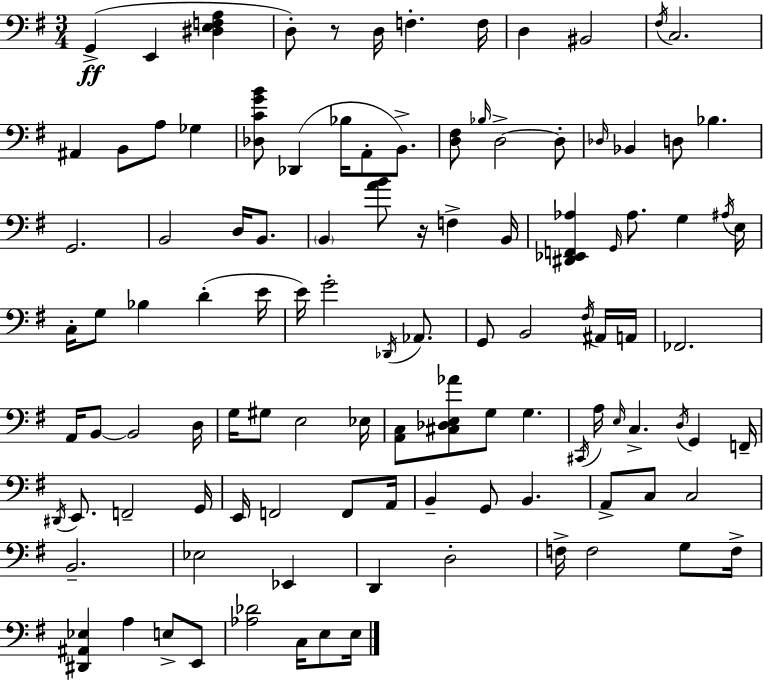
G2/q E2/q [D#3,E3,F3,A3]/q D3/e R/e D3/s F3/q. F3/s D3/q B#2/h {F#3/s} C3/h. A#2/q B2/e A3/e Gb3/q [Db3,C4,G4,B4]/e Db2/q Bb3/s A2/e B2/e. [D3,F#3]/e {Bb3/s} D3/h D3/e {Db3/s} Bb2/q D3/e Bb3/q. G2/h. B2/h D3/s B2/e. B2/q [A4,B4]/e R/s F3/q B2/s [D#2,Eb2,F2,Ab3]/q {G2/s} Ab3/e. G3/q {A#3/s} E3/s C3/s G3/e Bb3/q D4/q E4/s E4/s G4/h {Db2/s} Ab2/e. G2/e B2/h {F#3/s} A#2/s A2/s Fb2/h. A2/s B2/e B2/h D3/s G3/s G#3/e E3/h Eb3/s [A2,C3]/e [C#3,Db3,E3,Ab4]/e G3/e G3/q. {C#2/s} A3/s {E3/s} C3/q. {D3/s} G2/q F2/s {D#2/s} E2/e. F2/h G2/s E2/s F2/h F2/e A2/s B2/q G2/e B2/q. A2/e C3/e C3/h B2/h. Eb3/h Eb2/q D2/q D3/h F3/s F3/h G3/e F3/s [D#2,A#2,Eb3]/q A3/q E3/e E2/e [Ab3,Db4]/h C3/s E3/e E3/s